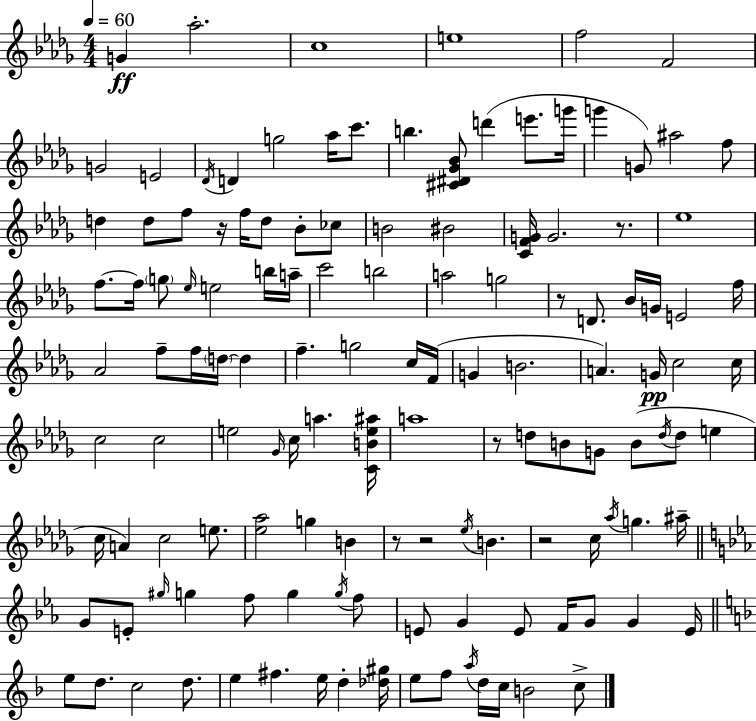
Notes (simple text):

G4/q Ab5/h. C5/w E5/w F5/h F4/h G4/h E4/h {Db4/s} D4/q G5/h Ab5/s C6/e. B5/q. [C#4,D#4,Gb4,Bb4]/e D6/q E6/e. G6/s G6/q G4/e A#5/h F5/e D5/q D5/e F5/e R/s F5/s D5/e Bb4/e Cb5/e B4/h B#4/h [C4,F4,G4]/s G4/h. R/e. Eb5/w F5/e. F5/s G5/e {Eb5/s} E5/h B5/s A5/s C6/h B5/h A5/h G5/h R/e D4/e. Bb4/s G4/s E4/h F5/s Ab4/h F5/e F5/s D5/s D5/q F5/q. G5/h C5/s F4/s G4/q B4/h. A4/q. G4/s C5/h C5/s C5/h C5/h E5/h {Gb4/s} C5/s A5/q. [C4,B4,E5,A#5]/s A5/w R/e D5/e B4/e G4/e B4/e {D5/s} D5/e E5/q C5/s A4/q C5/h E5/e. [Eb5,Ab5]/h G5/q B4/q R/e R/h {Eb5/s} B4/q. R/h C5/s {Ab5/s} G5/q. A#5/s G4/e E4/e {G#5/s} G5/q F5/e G5/q {G5/s} F5/e E4/e G4/q E4/e F4/s G4/e G4/q E4/s E5/e D5/e. C5/h D5/e. E5/q F#5/q. E5/s D5/q [Db5,G#5]/s E5/e F5/e {A5/s} D5/s C5/s B4/h C5/e